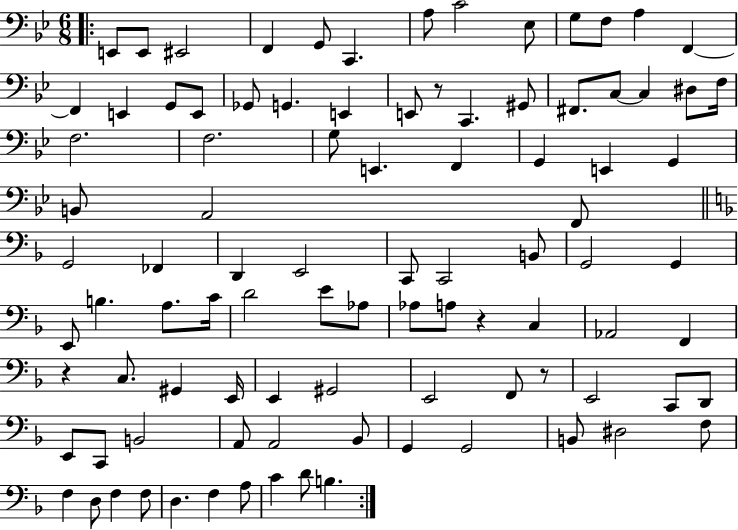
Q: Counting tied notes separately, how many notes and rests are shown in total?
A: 95